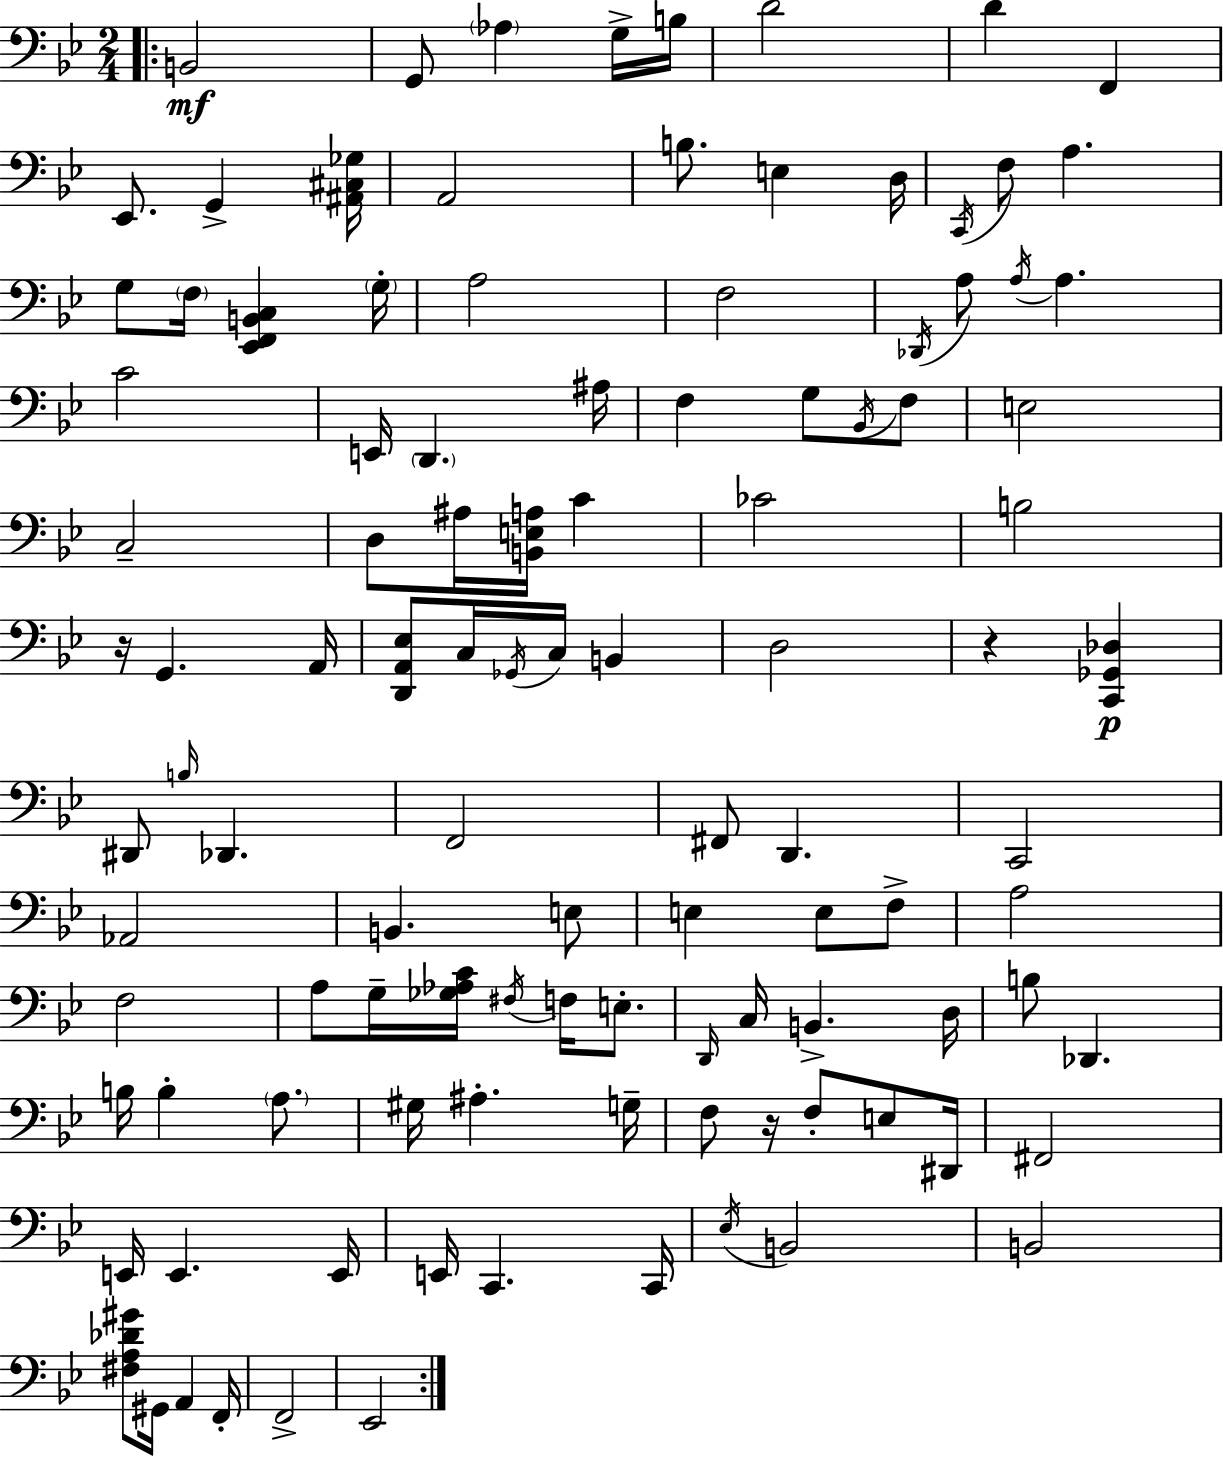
B2/h G2/e Ab3/q G3/s B3/s D4/h D4/q F2/q Eb2/e. G2/q [A#2,C#3,Gb3]/s A2/h B3/e. E3/q D3/s {C2/s} F3/e A3/q. G3/e F3/s [Eb2,F2,B2,C3]/q G3/s A3/h F3/h {Db2/s} A3/e {A3/s} A3/q. C4/h E2/s D2/q. A#3/s F3/q G3/e {Bb2/s} F3/e E3/h C3/h D3/e A#3/s [B2,E3,A3]/s C4/q Cb4/h B3/h R/s G2/q. A2/s [D2,A2,Eb3]/e C3/s {Gb2/s} C3/s B2/q D3/h R/q [C2,Gb2,Db3]/q D#2/e {B3/s} Db2/q. F2/h F#2/e D2/q. C2/h Ab2/h B2/q. E3/e E3/q E3/e F3/e A3/h F3/h A3/e G3/s [Gb3,Ab3,C4]/s {F#3/s} F3/s E3/e. {D2/s} C3/s B2/q. D3/s B3/e Db2/q. B3/s B3/q A3/e. G#3/s A#3/q. G3/s F3/e R/s F3/e E3/e D#2/s F#2/h E2/s E2/q. E2/s E2/s C2/q. C2/s {Eb3/s} B2/h B2/h [F#3,A3,Db4,G#4]/e G#2/s A2/q F2/s F2/h Eb2/h